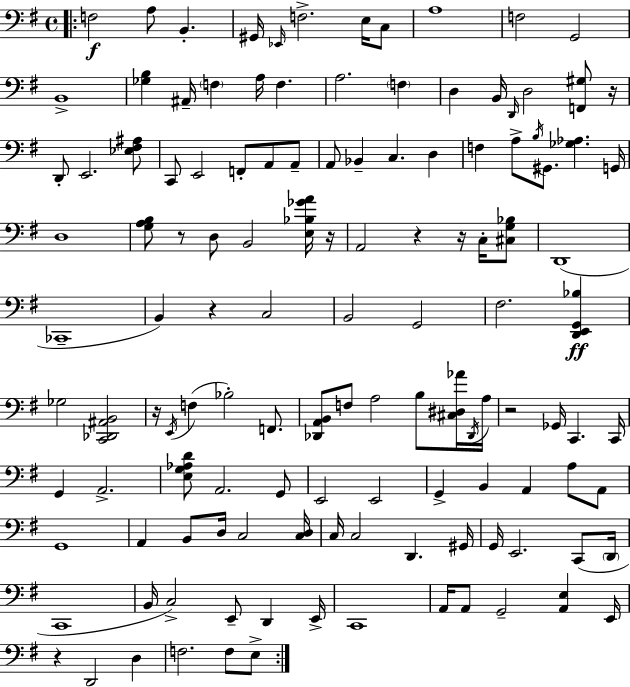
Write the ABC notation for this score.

X:1
T:
M:C
L:1/8
K:Em clef=bass
|: !f!=F,4 A, .B,,3 | ^G,,/2 {_E,,/2} !accent!=F,6 =E,/2 C, | A,8 | =F,4 G,,4 |
!accent!B,,8 | [_G,B,]2 !tenuto!^A,,/2 =F,2 =A,/2 =F,3 | A,6 =F,2 | D,2 B,,/2 {D,,/2} D,4 [=F,,^G,] z/2 |
.D,, E,,6 [_E,F,^A,] | C,, E,,4 .=F,, A,, !tenuto!A,, | A,, !tenuto!_B,,2 C,3 D,2 | =F,2 !accent!A, {/B,/2} ^G,,3/2 [_G,_A,]3 =G,,/2 |
D,8 | [G,A,B,] z D, B,,4 [E,_B,_GA]/2 z/2 | A,,4 z2 z/2 .C,/2 [^C,G,_B,] | (D,,8 |
!tenuto!_C,,8 | B,,2) z2 C,4 | B,,4 G,,4 | F,6 !ff![D,,E,,G,,_B,]2 |
_G,4 [C,,_D,,^A,,B,,]4 | z/2 {/E,,/2} (=F,2 ._B,4) =F,,3/2 | [_D,,A,,B,,] =F, A,4 B, [^C,^D,_A]/2 {/_D,,/2} =A,/2 | z4 _G,,/2 C,,3 C,,/2 |
G,,2 !accent!A,,6 | [E,G,_A,D] =A,,6 G,, | E,,4 E,,4 | !accent!G,,2 B,,2 A,,2 A, A,, |
G,,8 | A,,2 B,, D,/2 C,4 [C,D,]/2 | C,/2 C,4 D,,3 ^G,,/2 | G,,/2 E,,6 (C,, D,,/2 |
C,,8 | B,,/2 !accent!C,4) !tenuto!E,, D,,2 !accent!E,,/2 | C,,8 | A,,/2 A,, !tenuto!G,,4 [A,,E,]2 E,,/2 |
z2 D,,4 D,2 | =F,6 =F, !accent!E, :|